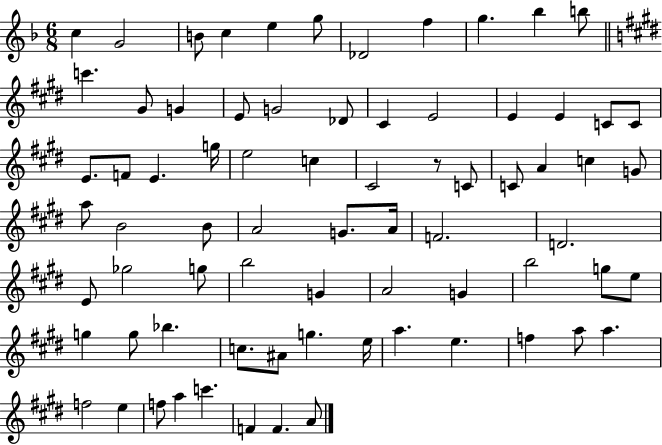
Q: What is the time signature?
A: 6/8